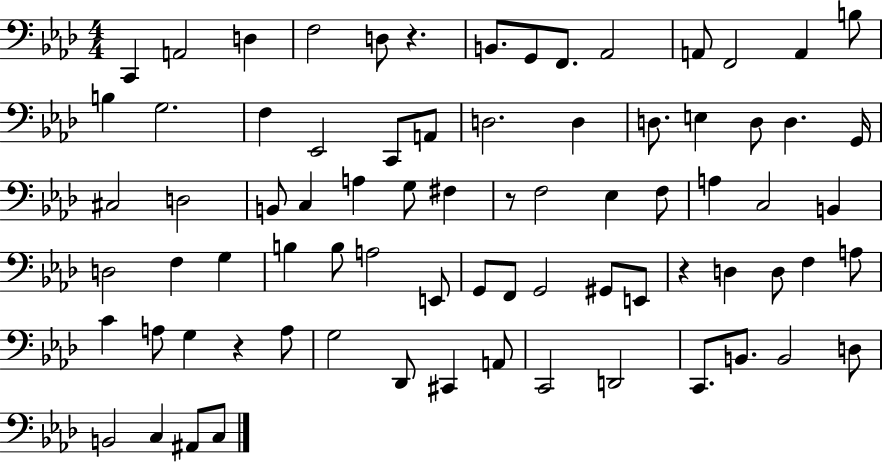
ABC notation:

X:1
T:
M:4/4
L:1/8
K:Ab clef=bass
C,,2 =A,,4 =D,2 | F,4 =D, z3 | =B,,3/2 G,, F,,3/2 A,,4 | =A,, F,,4 =A,,2 =B, |
=B,2 G,6 | F,2 E,,4 C,, =A,, | =D,6 =D,2 | =D,3/2 =E,2 =D, =D,3 G,,/2 |
^C,4 =D,4 | =B,, C,2 =A,2 G, ^F,2 | z F,4 E,2 F, | =A,2 C,4 =B,,2 |
=D,4 F,2 G,2 | =B,2 =B, =A,4 =E,, | G,, F,, G,,4 ^G,, =E,, | z2 =D,2 =D, F,2 =A, |
C2 =A, G,2 z2 =A, | G,4 D,, ^C,,2 =A,, | C,,4 =D,,4 | C,,3/2 =B,,3/2 =B,,4 =D, |
=B,,4 C,2 ^A,, C, |]